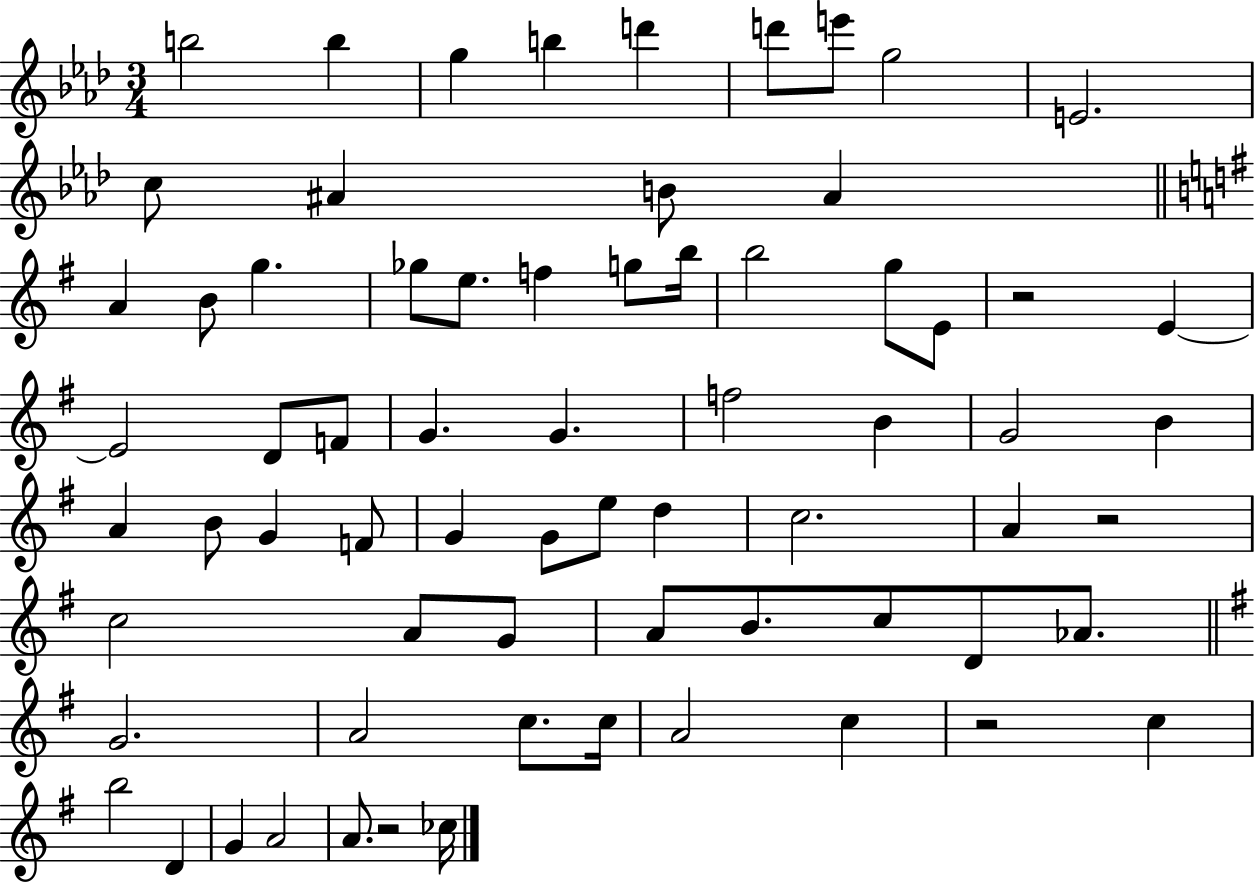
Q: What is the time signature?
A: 3/4